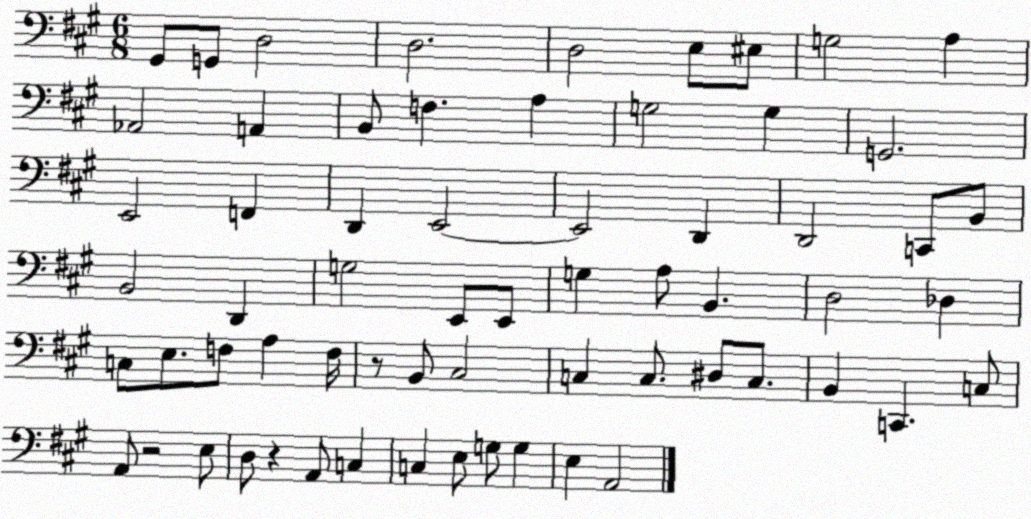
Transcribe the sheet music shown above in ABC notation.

X:1
T:
M:6/8
L:1/8
K:A clef=bass
G,, =G,, D,4 | D,6 | D,4 E, ^E, | =G,4 A,2 |
_A,,4 =A,,2 | B,, =F,3 A,2 | =G,4 =G,2 | =G,,6 |
E,,4 =F,,2 | D,,2 E,,4- | E,,4 D,,2 | D,,4 =C,, B,, |
B,,4 D,,2 | =G,4 E,, E,, | =G,2 A, B,,3 | D,4 _D,2 |
=C, E,3/2 =F, A,2 =F,/2 | z B,, C,4 | =C,2 =C,3/2 ^D, =C,3/2 | B,,2 =C,,3 =C, |
A,, z4 E, | D, z2 A,, =C,2 | =C,2 E, =G, =G,2 | E,2 A,,4 |]